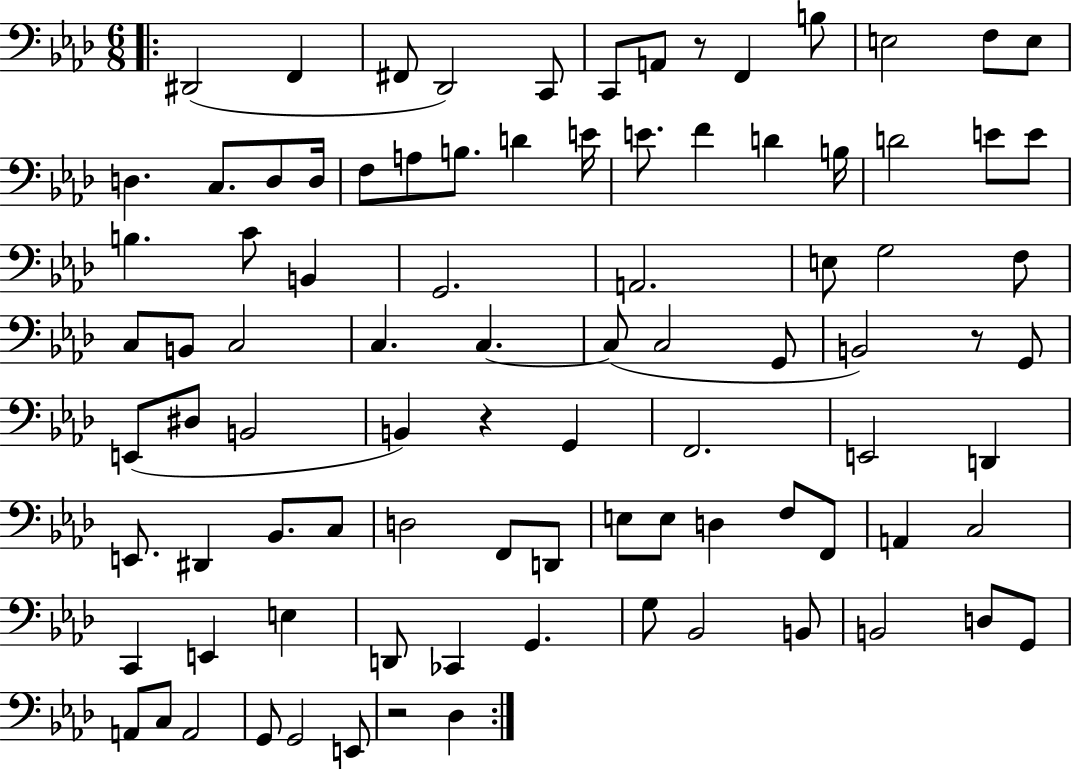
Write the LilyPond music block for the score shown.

{
  \clef bass
  \numericTimeSignature
  \time 6/8
  \key aes \major
  \repeat volta 2 { \bar ".|:" dis,2( f,4 | fis,8 des,2) c,8 | c,8 a,8 r8 f,4 b8 | e2 f8 e8 | \break d4. c8. d8 d16 | f8 a8 b8. d'4 e'16 | e'8. f'4 d'4 b16 | d'2 e'8 e'8 | \break b4. c'8 b,4 | g,2. | a,2. | e8 g2 f8 | \break c8 b,8 c2 | c4. c4.~ | c8( c2 g,8 | b,2) r8 g,8 | \break e,8( dis8 b,2 | b,4) r4 g,4 | f,2. | e,2 d,4 | \break e,8. dis,4 bes,8. c8 | d2 f,8 d,8 | e8 e8 d4 f8 f,8 | a,4 c2 | \break c,4 e,4 e4 | d,8 ces,4 g,4. | g8 bes,2 b,8 | b,2 d8 g,8 | \break a,8 c8 a,2 | g,8 g,2 e,8 | r2 des4 | }
}